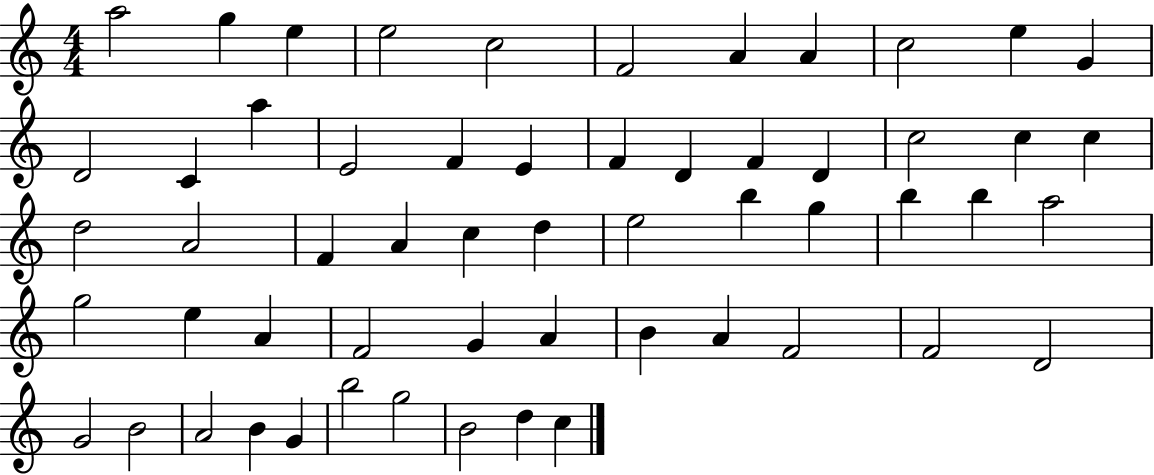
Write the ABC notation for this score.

X:1
T:
M:4/4
L:1/8
K:C
a4 g2 e2 | e4 c4 | F4 A2 A2 | c4 e2 G2 |
D4 C2 a2 | E4 F2 E2 | F2 D2 F2 D2 | c4 c2 c2 |
d4 A4 | F2 A2 c2 d2 | e4 b2 g2 | b2 b2 a4 |
g4 e2 A2 | F4 G2 A2 | B2 A2 F4 | F4 D4 |
G4 B4 | A4 B2 G2 | b4 g4 | B4 d2 c2 |]